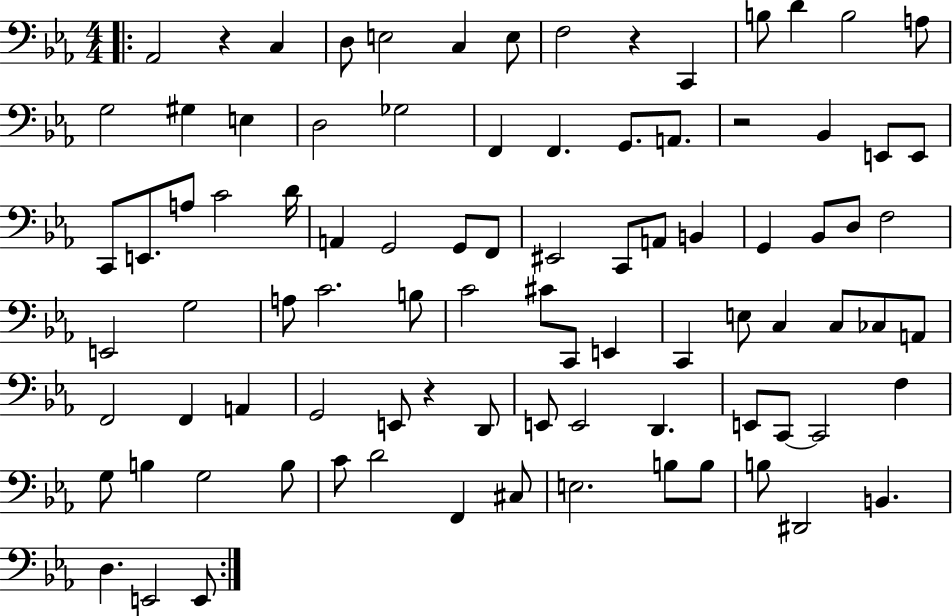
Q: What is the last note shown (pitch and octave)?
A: E2